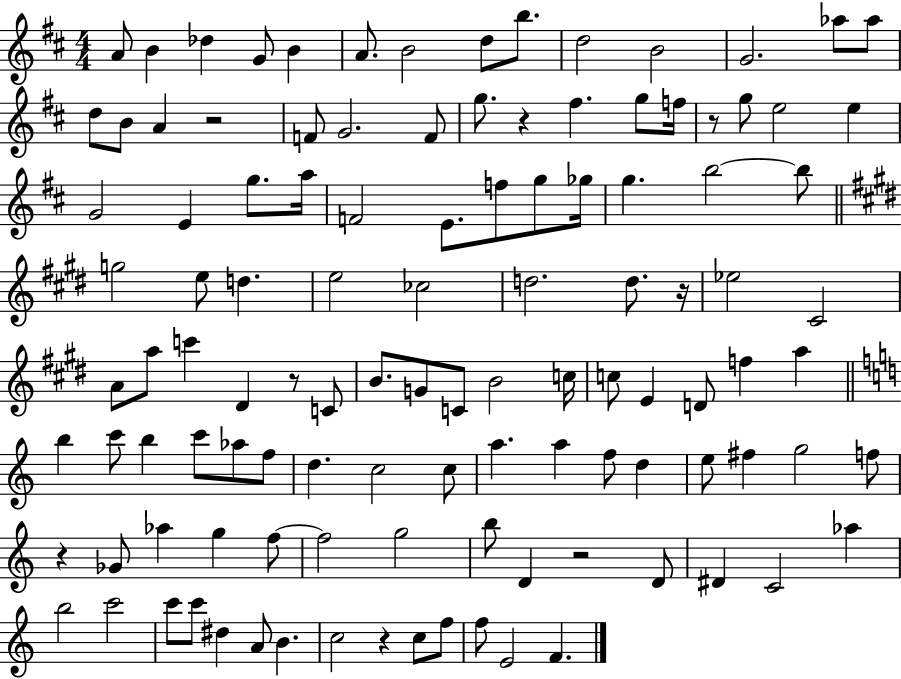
{
  \clef treble
  \numericTimeSignature
  \time 4/4
  \key d \major
  a'8 b'4 des''4 g'8 b'4 | a'8. b'2 d''8 b''8. | d''2 b'2 | g'2. aes''8 aes''8 | \break d''8 b'8 a'4 r2 | f'8 g'2. f'8 | g''8. r4 fis''4. g''8 f''16 | r8 g''8 e''2 e''4 | \break g'2 e'4 g''8. a''16 | f'2 e'8. f''8 g''8 ges''16 | g''4. b''2~ b''8 | \bar "||" \break \key e \major g''2 e''8 d''4. | e''2 ces''2 | d''2. d''8. r16 | ees''2 cis'2 | \break a'8 a''8 c'''4 dis'4 r8 c'8 | b'8. g'8 c'8 b'2 c''16 | c''8 e'4 d'8 f''4 a''4 | \bar "||" \break \key c \major b''4 c'''8 b''4 c'''8 aes''8 f''8 | d''4. c''2 c''8 | a''4. a''4 f''8 d''4 | e''8 fis''4 g''2 f''8 | \break r4 ges'8 aes''4 g''4 f''8~ | f''2 g''2 | b''8 d'4 r2 d'8 | dis'4 c'2 aes''4 | \break b''2 c'''2 | c'''8 c'''8 dis''4 a'8 b'4. | c''2 r4 c''8 f''8 | f''8 e'2 f'4. | \break \bar "|."
}